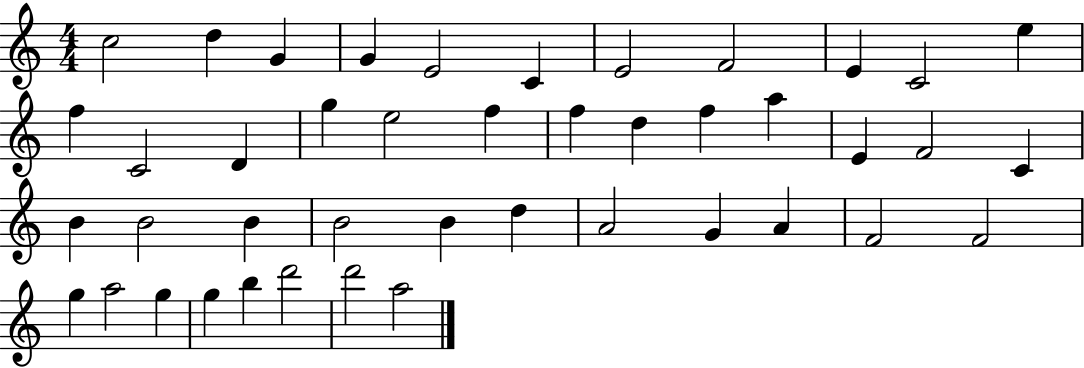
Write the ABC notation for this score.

X:1
T:
M:4/4
L:1/8
K:C
c4 d2 G2 | G2 E4 C2 | E4 F4 | E2 C4 e2 |
f2 C4 D2 | g2 e4 f2 | f2 d2 f2 a2 | E2 F4 C2 |
B2 B4 B2 | B4 B2 d2 | A4 G2 A2 | F4 F4 |
g2 a4 g2 | g2 b2 d'4 | d'4 a4 |]